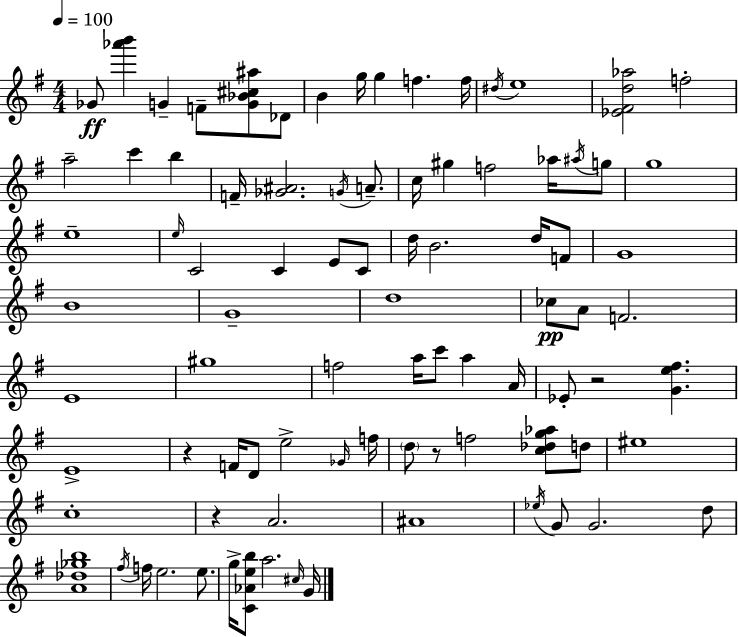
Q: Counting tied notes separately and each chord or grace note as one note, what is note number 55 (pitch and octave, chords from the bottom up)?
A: [G4,E5,F#5]